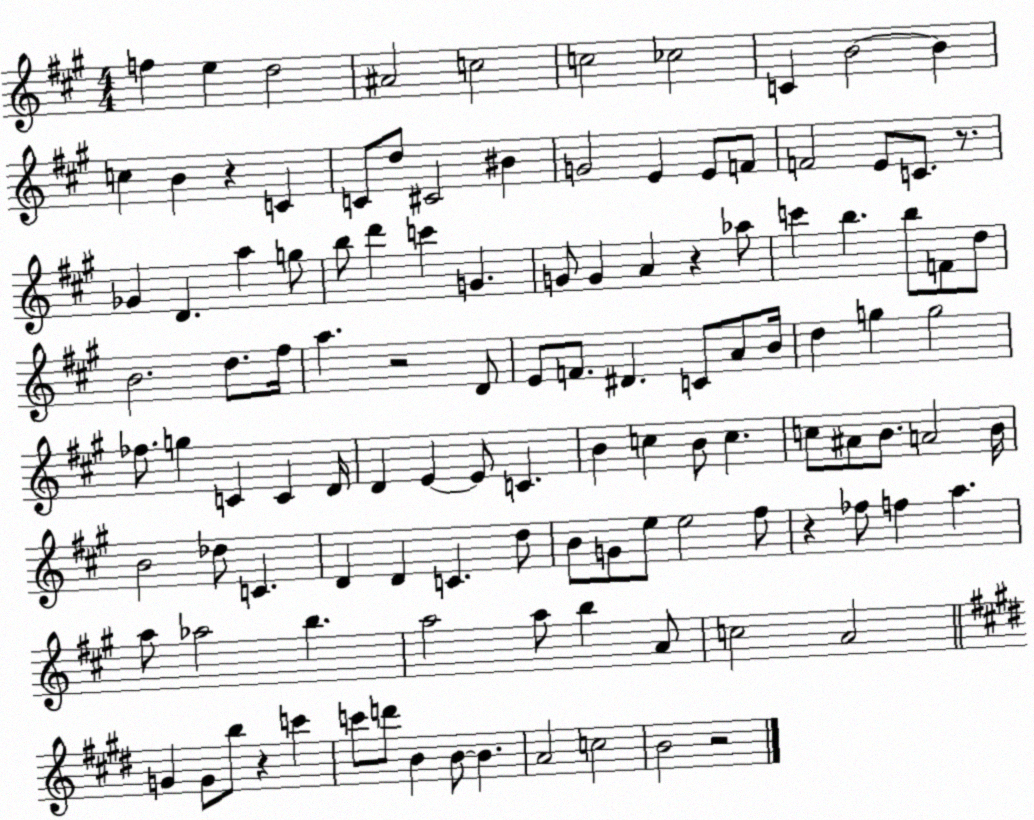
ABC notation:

X:1
T:
M:4/4
L:1/8
K:A
=f2 e2 d4 | ^A4 =c4 | =c4 _c4 | =C2 B4- B2 |
=c2 B2 z2 =C2 | =C d ^C4 ^B2 | =G4 E2 E =F | =F4 E =C3/2 z3/2 |
_G2 D3 a2 =g | b d'2 =c'2 =G3 | =G =G2 A2 z2 _a | =c'2 b3 b =F d |
B6 d3/2 f/2 | a3 z4 D | E =F3/2 ^D3 =C A B/2 | d2 =g2 =g4 |
_f3/2 =g2 =C2 =C2 D/2 | D2 E2- E =C3 | B2 =c2 B =c3 | =c ^A B3/2 =A4 B/2 |
B4 _d =C3 | D2 D2 =C3 d | B =G e e4 f | z2 _f =f2 a3 |
a _a4 b3 | a4 a b2 A | =c4 A4 ||
K:E
=G2 =G b z2 =c'2 | =c' =d' B2 B- B3 | A4 =c4 | B4 z4 |]